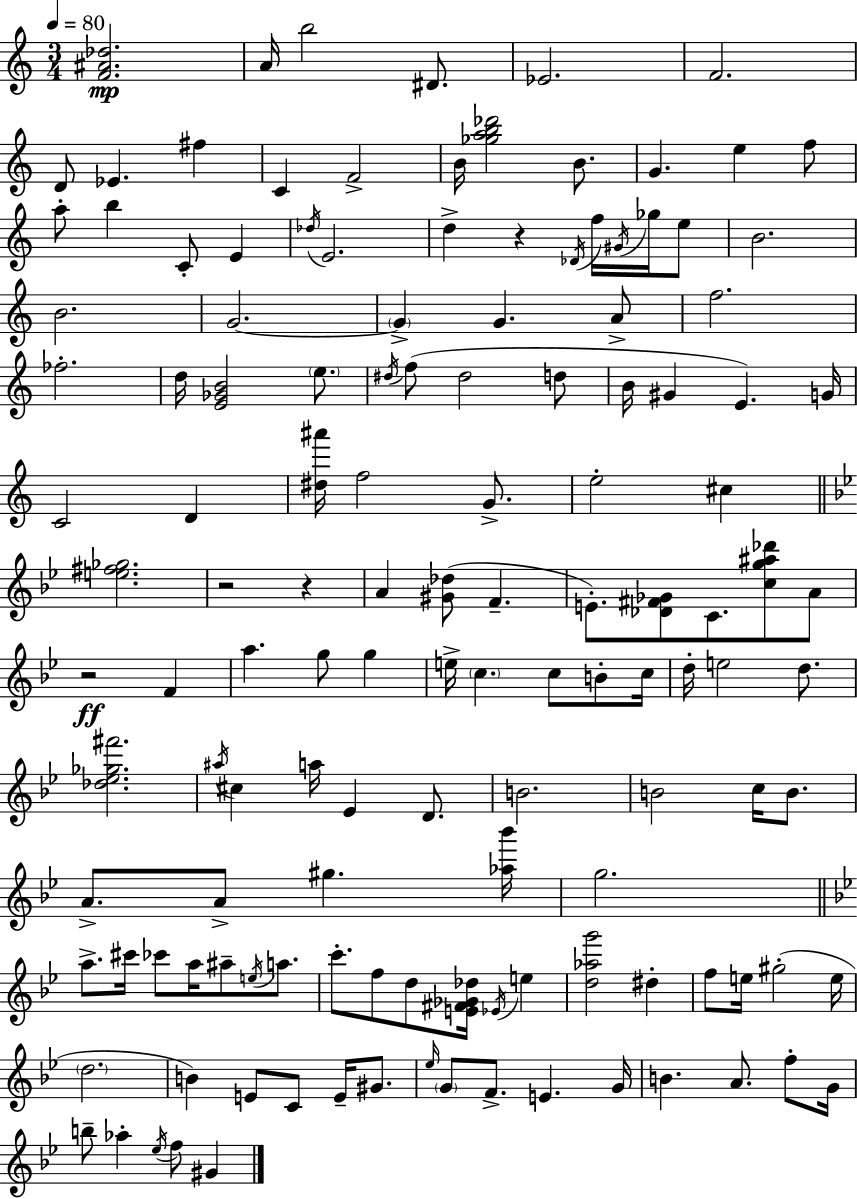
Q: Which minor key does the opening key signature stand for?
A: A minor